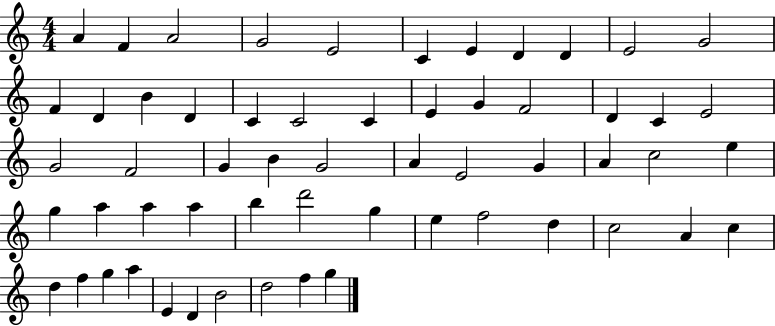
A4/q F4/q A4/h G4/h E4/h C4/q E4/q D4/q D4/q E4/h G4/h F4/q D4/q B4/q D4/q C4/q C4/h C4/q E4/q G4/q F4/h D4/q C4/q E4/h G4/h F4/h G4/q B4/q G4/h A4/q E4/h G4/q A4/q C5/h E5/q G5/q A5/q A5/q A5/q B5/q D6/h G5/q E5/q F5/h D5/q C5/h A4/q C5/q D5/q F5/q G5/q A5/q E4/q D4/q B4/h D5/h F5/q G5/q